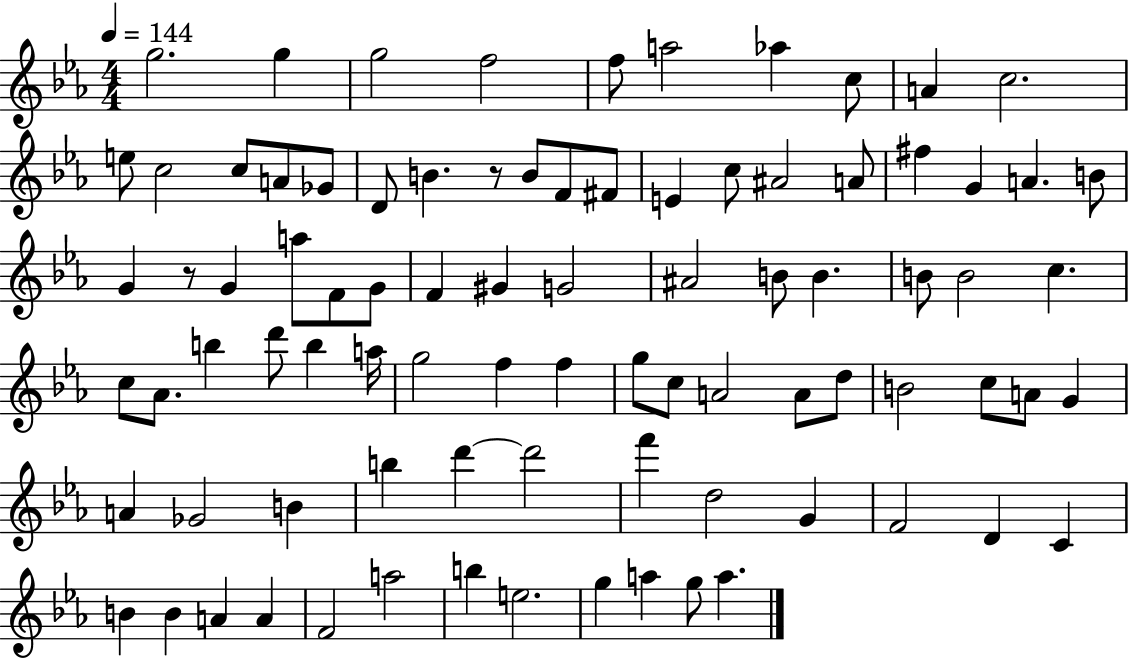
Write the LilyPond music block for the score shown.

{
  \clef treble
  \numericTimeSignature
  \time 4/4
  \key ees \major
  \tempo 4 = 144
  g''2. g''4 | g''2 f''2 | f''8 a''2 aes''4 c''8 | a'4 c''2. | \break e''8 c''2 c''8 a'8 ges'8 | d'8 b'4. r8 b'8 f'8 fis'8 | e'4 c''8 ais'2 a'8 | fis''4 g'4 a'4. b'8 | \break g'4 r8 g'4 a''8 f'8 g'8 | f'4 gis'4 g'2 | ais'2 b'8 b'4. | b'8 b'2 c''4. | \break c''8 aes'8. b''4 d'''8 b''4 a''16 | g''2 f''4 f''4 | g''8 c''8 a'2 a'8 d''8 | b'2 c''8 a'8 g'4 | \break a'4 ges'2 b'4 | b''4 d'''4~ d'''2 | f'''4 d''2 g'4 | f'2 d'4 c'4 | \break b'4 b'4 a'4 a'4 | f'2 a''2 | b''4 e''2. | g''4 a''4 g''8 a''4. | \break \bar "|."
}